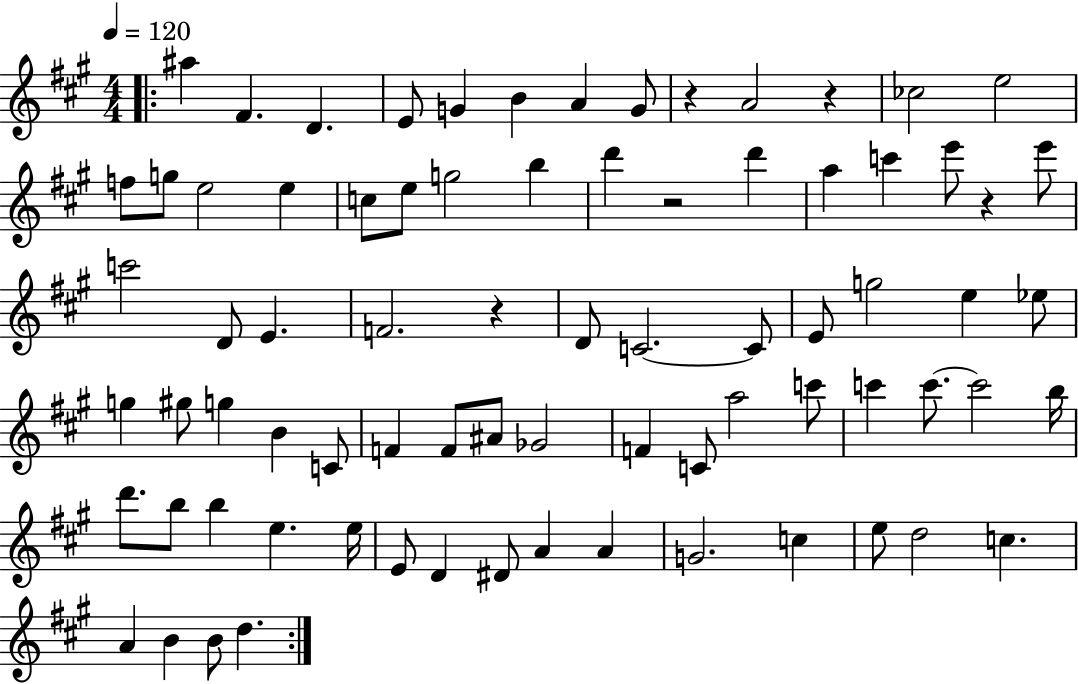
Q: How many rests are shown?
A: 5